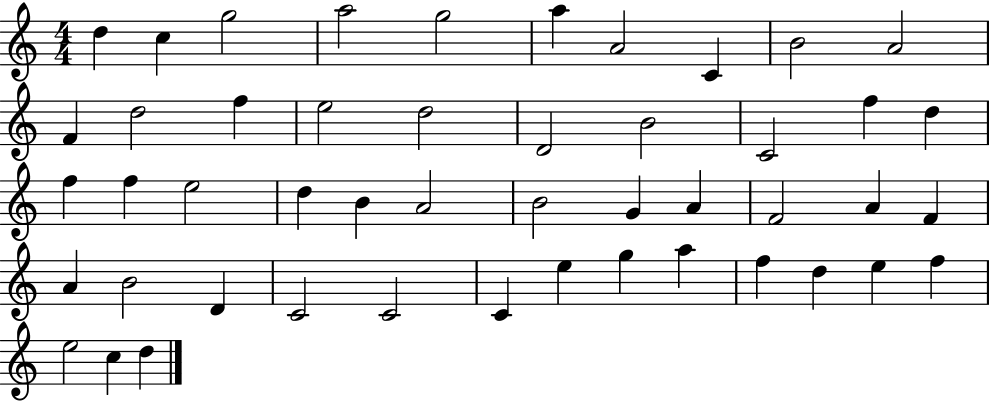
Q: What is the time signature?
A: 4/4